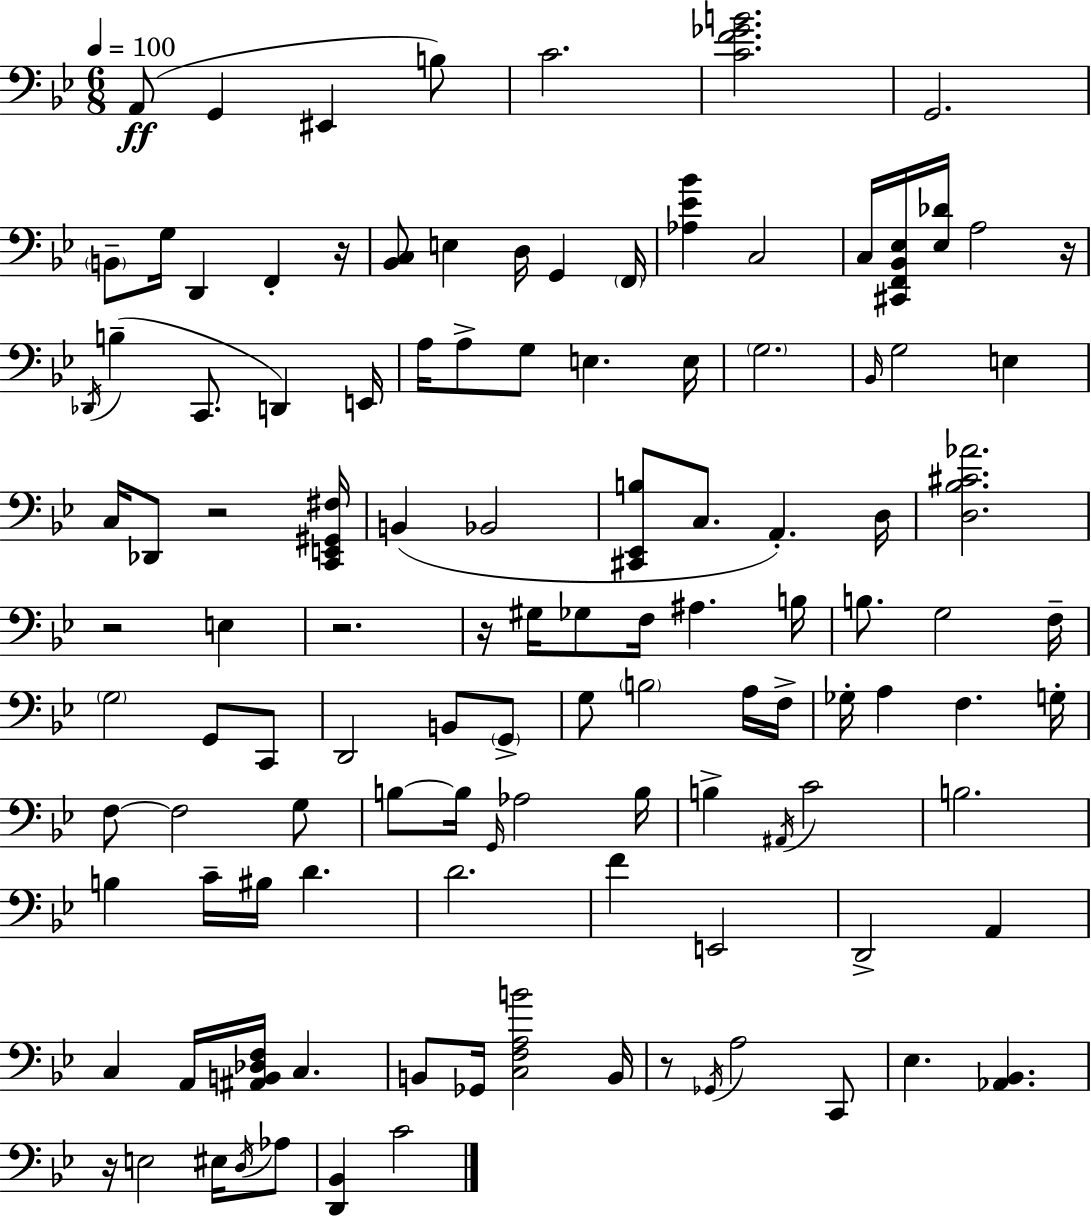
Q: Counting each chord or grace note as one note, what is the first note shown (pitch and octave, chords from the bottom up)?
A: A2